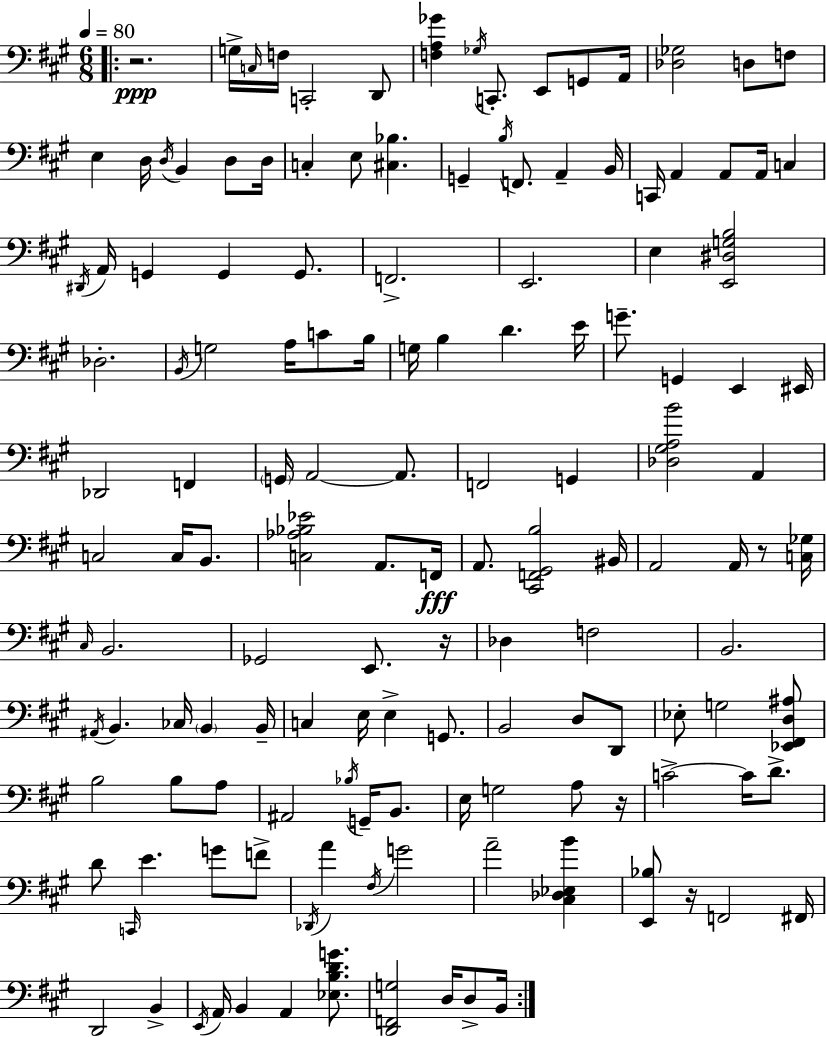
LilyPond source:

{
  \clef bass
  \numericTimeSignature
  \time 6/8
  \key a \major
  \tempo 4 = 80
  \repeat volta 2 { \bar ".|:" r2.\ppp | g16-> \grace { c16 } f16 c,2-. d,8 | <f a ges'>4 \acciaccatura { ges16 } c,8.-. e,8 g,8 a,16 | <des ges>2 d8 f8 | \break e4 d16 \acciaccatura { d16 } b,4 d8 d16 | c4-. e8 <cis bes>4. | g,4-- \acciaccatura { b16 } f,8. a,4-- b,16 | c,16 a,4 a,8 a,16 c4 | \break \acciaccatura { dis,16 } a,16 g,4 g,4 g,8. | f,2.-> | e,2. | e4 <e, dis g b>2 | \break des2.-. | \acciaccatura { b,16 } g2 a16 c'8 b16 | g16 b4 d'4. e'16 | g'8.-- g,4 e,4 eis,16 | \break des,2 f,4 | \parenthesize g,16 a,2~ a,8. | f,2 g,4 | <des gis a b'>2 a,4 | \break c2 c16 b,8. | <c aes bes ees'>2 a,8. f,16\fff | a,8. <cis, f, gis, b>2 bis,16 | a,2 a,16 r8 <c ges>16 | \break \grace { cis16 } b,2. | ges,2 e,8. r16 | des4 f2 | b,2. | \break \acciaccatura { ais,16 } b,4. ces16 \parenthesize b,4 b,16-- | c4 e16 e4-> g,8. | b,2 d8 d,8 | ees8-. g2 <ees, fis, d ais>8 | \break b2 b8 a8 | ais,2 \acciaccatura { bes16 } g,16-- b,8. | e16 g2 a8 r16 | c'2->~ c'16 d'8.-> | \break d'8 \grace { c,16 } e'4. g'8 f'8-> | \acciaccatura { des,16 } a'4 \acciaccatura { fis16 } g'2 | a'2-- <cis des ees b'>4 | <e, bes>8 r16 f,2 fis,16 | \break d,2 b,4-> | \acciaccatura { e,16 } a,16 b,4 a,4 <ees b d' g'>8. | <d, f, g>2 d16 d8-> b,16 | }
}